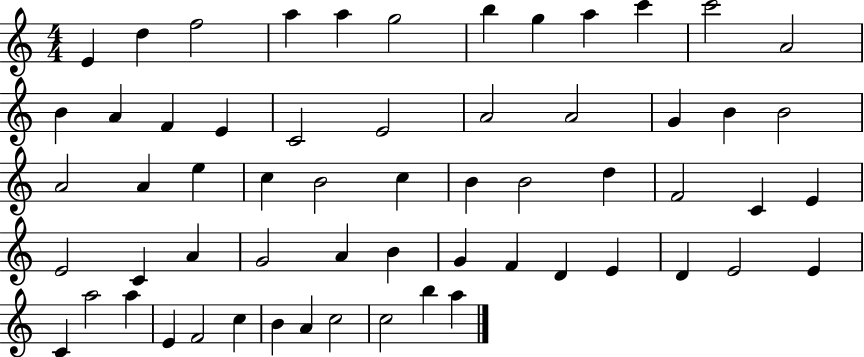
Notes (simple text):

E4/q D5/q F5/h A5/q A5/q G5/h B5/q G5/q A5/q C6/q C6/h A4/h B4/q A4/q F4/q E4/q C4/h E4/h A4/h A4/h G4/q B4/q B4/h A4/h A4/q E5/q C5/q B4/h C5/q B4/q B4/h D5/q F4/h C4/q E4/q E4/h C4/q A4/q G4/h A4/q B4/q G4/q F4/q D4/q E4/q D4/q E4/h E4/q C4/q A5/h A5/q E4/q F4/h C5/q B4/q A4/q C5/h C5/h B5/q A5/q